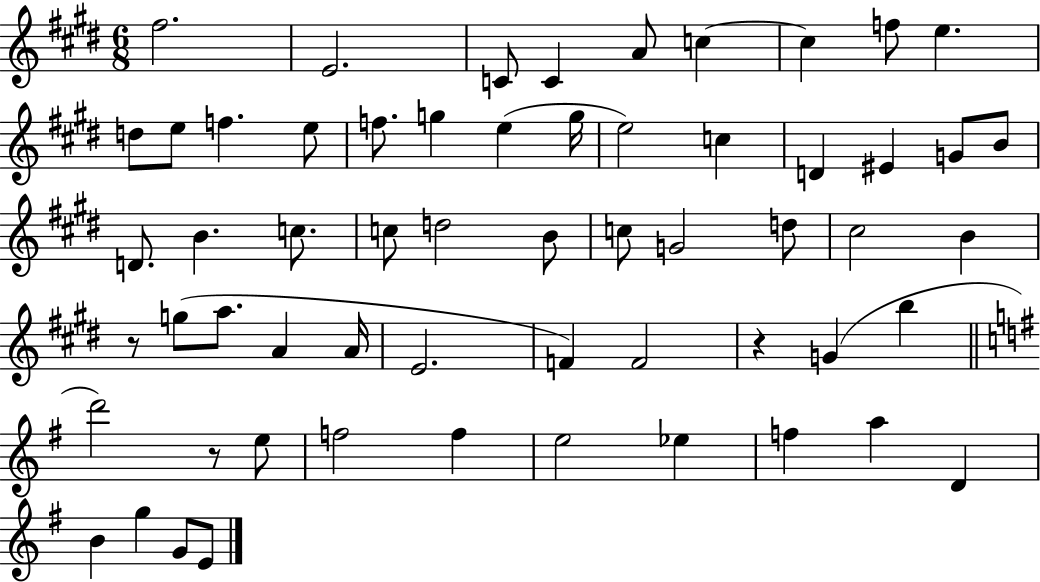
F#5/h. E4/h. C4/e C4/q A4/e C5/q C5/q F5/e E5/q. D5/e E5/e F5/q. E5/e F5/e. G5/q E5/q G5/s E5/h C5/q D4/q E#4/q G4/e B4/e D4/e. B4/q. C5/e. C5/e D5/h B4/e C5/e G4/h D5/e C#5/h B4/q R/e G5/e A5/e. A4/q A4/s E4/h. F4/q F4/h R/q G4/q B5/q D6/h R/e E5/e F5/h F5/q E5/h Eb5/q F5/q A5/q D4/q B4/q G5/q G4/e E4/e